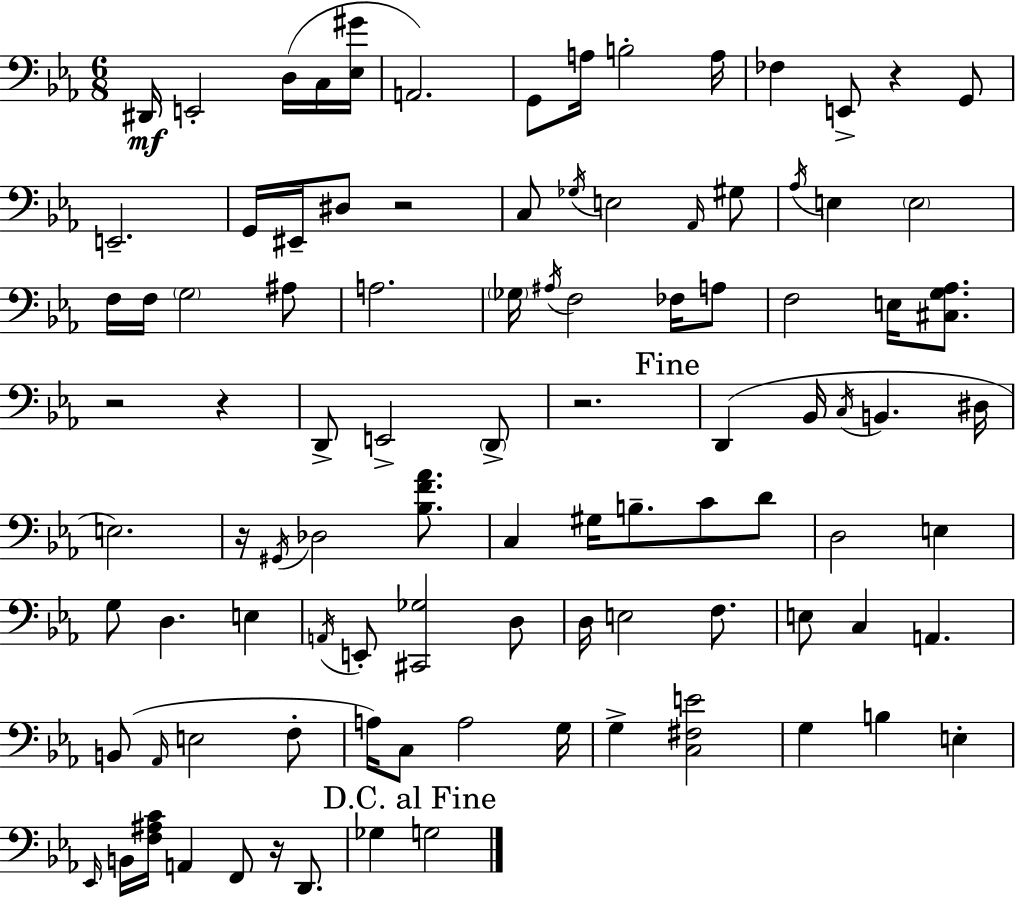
X:1
T:
M:6/8
L:1/8
K:Cm clef=bass
!mf!^D,,/2 .=E,,4 (=D,/2 C,/2 [_E,^G]/2 | =A,,6) | G,, =A,/2 .=B,4 =A,/2 | _F,2 !accent!=E,, z2 G,, |
!tenuto!=E,,6 | G,,/2 !tenuto!^E,,/2 ^D, z4 | C, {/_G,/2} =E,4 {A,,/2} ^G, | {/A,/2} =E,2 =E,4 |
F,/2 F,/2 G,4 ^A, | =A,6 | _G,/2 {/^A,/2} F,4 _F,/2 =A, | F,4 =E,/2 [^C,G,A,]3/2 |
z4 z2 | !accent!D,, !accent!=E,,4 !accent!D,, | z6 "^Fine"| (D,,2 B,,/2 {/C,/2} =B,,3 ^D,/2 |
=E,6) | z/2 {/^G,,/2} _D,4 [B,FA]3/2 | C,2 ^G,/2 !tenuto!=B,3/2 C D | D,4 =E,2 |
G, D,3 =E,2 | {/=A,,/2} .=E,, [^C,,_G,]4 D, | D,/2 =E,4 F,3/2 | =E, C,2 =A,,3 |
(=B,, {A,,/2} =E,4 .F, | =A,/2) C, =A,4 G,/2 | !accent!G,2 [C,^F,=E]4 | G,2 =B,2 .=E,2 |
{E,,/2} =B,,/2 [F,^A,C]/2 =A,,2 F,, z/2 D,,3/2 | _G,2 =G,4 "^D.C. al Fine"|]